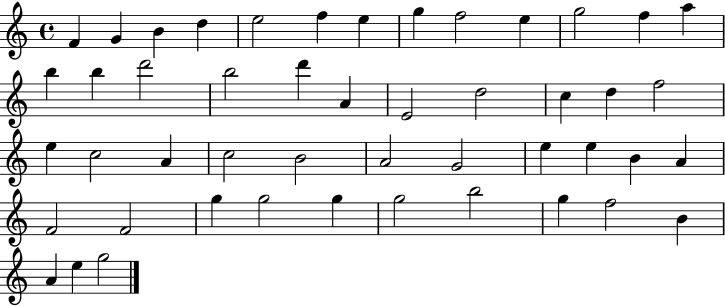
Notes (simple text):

F4/q G4/q B4/q D5/q E5/h F5/q E5/q G5/q F5/h E5/q G5/h F5/q A5/q B5/q B5/q D6/h B5/h D6/q A4/q E4/h D5/h C5/q D5/q F5/h E5/q C5/h A4/q C5/h B4/h A4/h G4/h E5/q E5/q B4/q A4/q F4/h F4/h G5/q G5/h G5/q G5/h B5/h G5/q F5/h B4/q A4/q E5/q G5/h